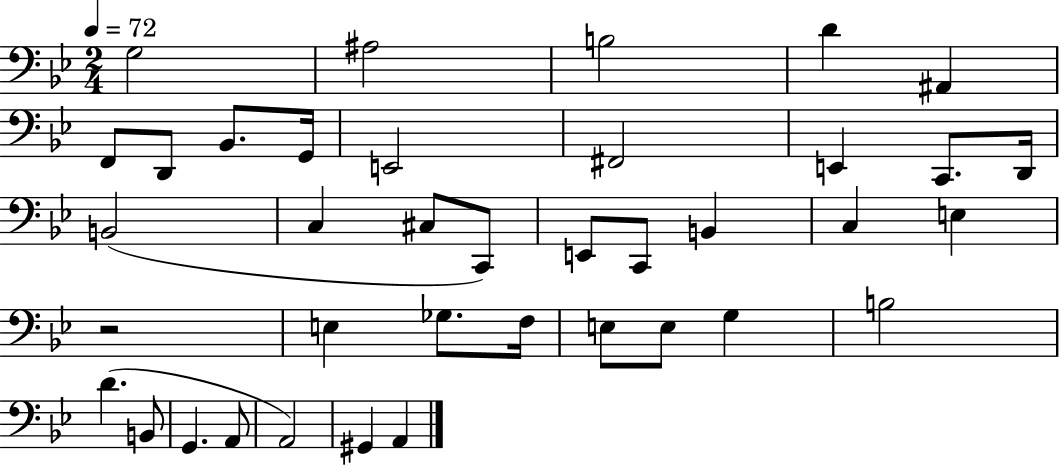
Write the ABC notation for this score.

X:1
T:
M:2/4
L:1/8
Q:1/4=72
K:Bb clef=bass
G,4 | ^A,4 | =B,4 | D2 ^A,,2 |
F,, D,, B,,3/2 G,,/2 | =E,,4 | ^F,,4 | =E,,2 C,,3/2 D,,/2 |
(=B,,4 | C,2 ^C, =C,,) | =E,, C,, =B,,2 | C,2 =E,2 |
z4 | =E,2 _G,3/2 F,/2 | =E, =E, G,2 | =B,4 |
(D3 =B,, | G,,3 A,, | A,,4) | ^G,,2 A,,2 |]